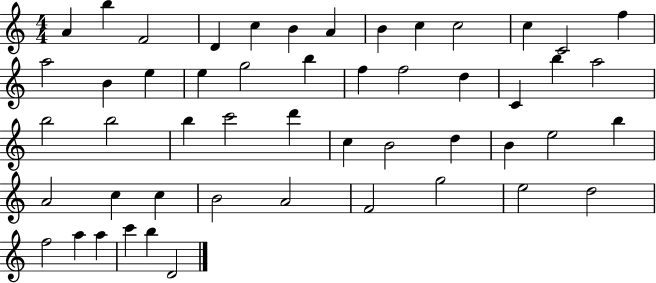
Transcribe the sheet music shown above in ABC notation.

X:1
T:
M:4/4
L:1/8
K:C
A2 b2 F4 | D2 c2 B2 A2 | B2 c2 c4 | c2 C4 f2 |
a4 B2 e2 | e2 g4 b2 | f2 f4 d2 | C2 b2 a4 |
b4 b4 | b2 c'4 d'2 | c2 B4 d2 | B2 e4 b2 |
A4 c2 c2 | B4 A4 | F4 g4 | e4 d4 |
f4 a2 a2 | c'2 b2 D4 |]